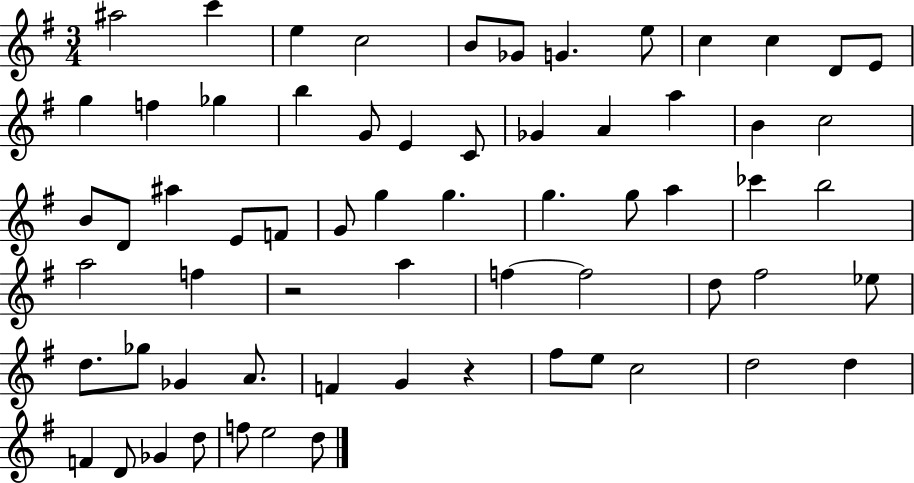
{
  \clef treble
  \numericTimeSignature
  \time 3/4
  \key g \major
  ais''2 c'''4 | e''4 c''2 | b'8 ges'8 g'4. e''8 | c''4 c''4 d'8 e'8 | \break g''4 f''4 ges''4 | b''4 g'8 e'4 c'8 | ges'4 a'4 a''4 | b'4 c''2 | \break b'8 d'8 ais''4 e'8 f'8 | g'8 g''4 g''4. | g''4. g''8 a''4 | ces'''4 b''2 | \break a''2 f''4 | r2 a''4 | f''4~ f''2 | d''8 fis''2 ees''8 | \break d''8. ges''8 ges'4 a'8. | f'4 g'4 r4 | fis''8 e''8 c''2 | d''2 d''4 | \break f'4 d'8 ges'4 d''8 | f''8 e''2 d''8 | \bar "|."
}